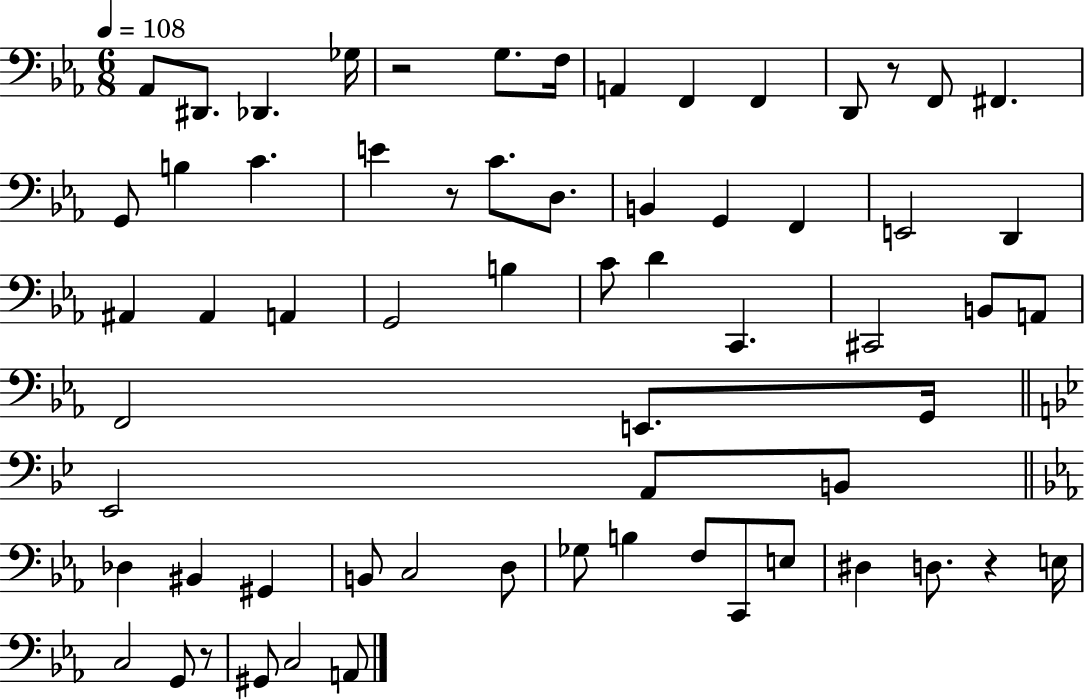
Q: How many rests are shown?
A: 5